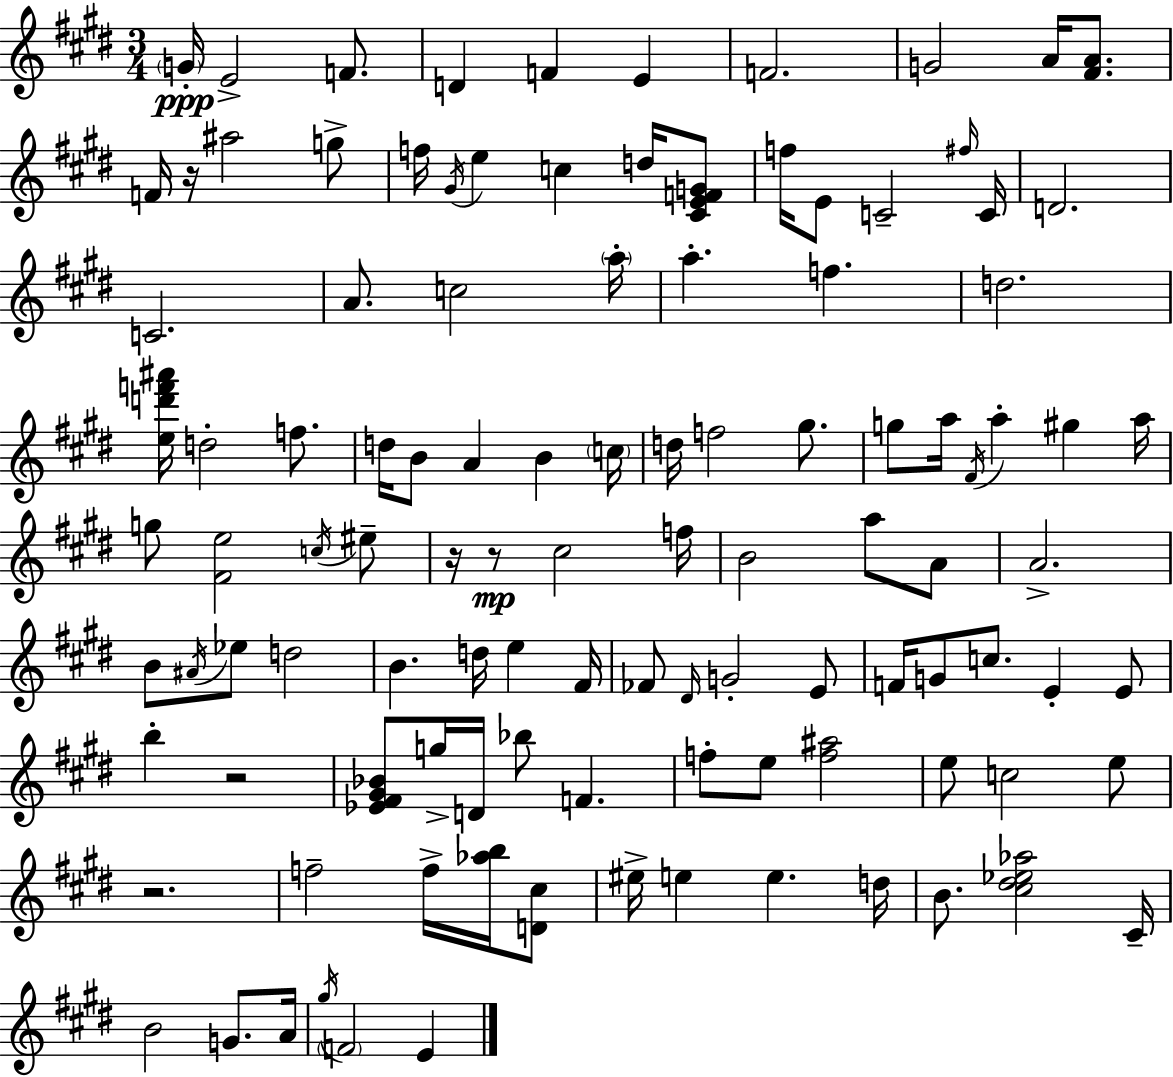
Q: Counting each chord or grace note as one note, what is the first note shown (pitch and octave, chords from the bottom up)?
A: G4